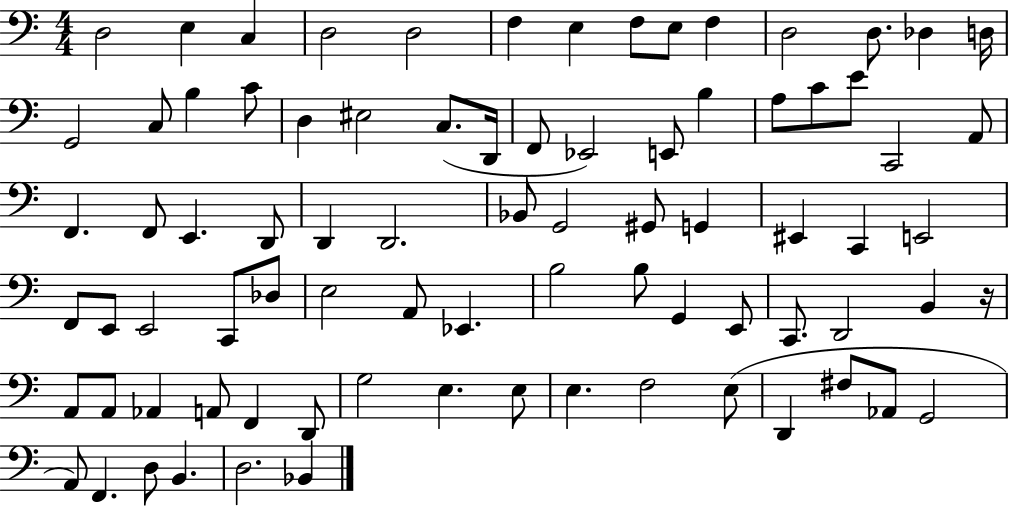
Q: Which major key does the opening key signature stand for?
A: C major